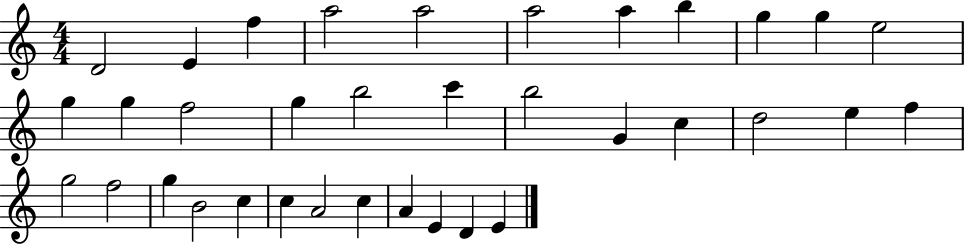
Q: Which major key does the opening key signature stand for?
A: C major